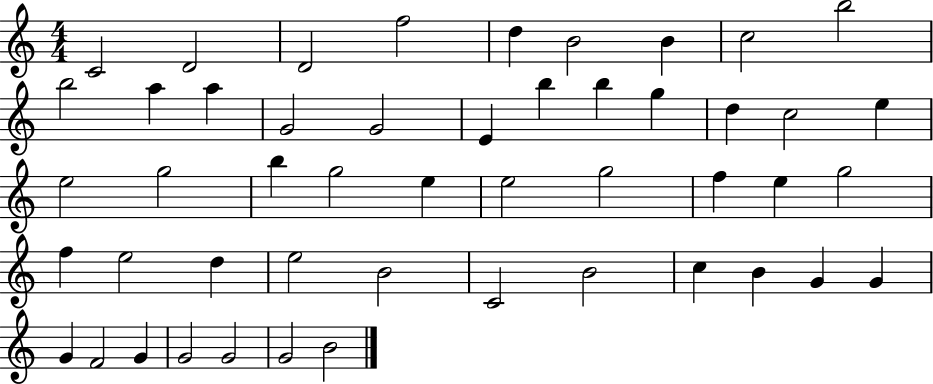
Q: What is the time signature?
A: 4/4